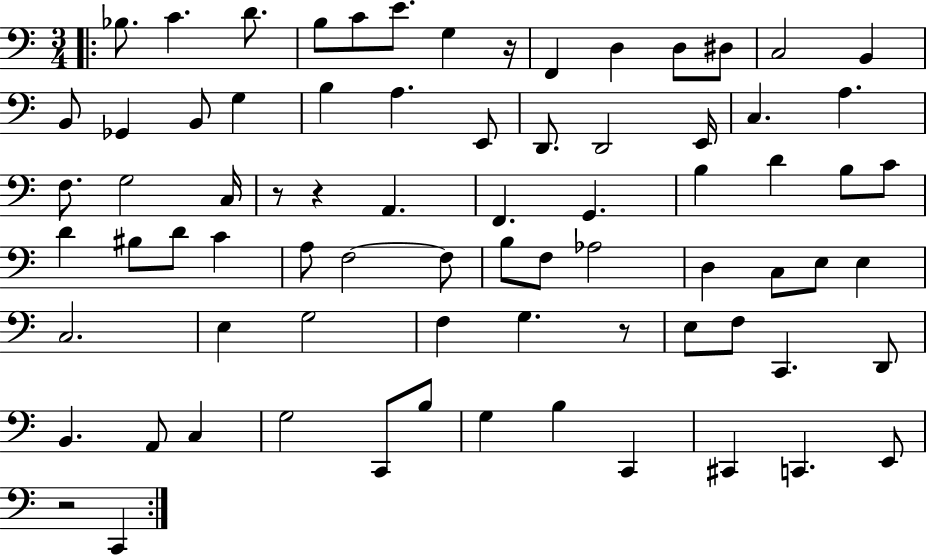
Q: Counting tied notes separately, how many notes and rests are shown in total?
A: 76